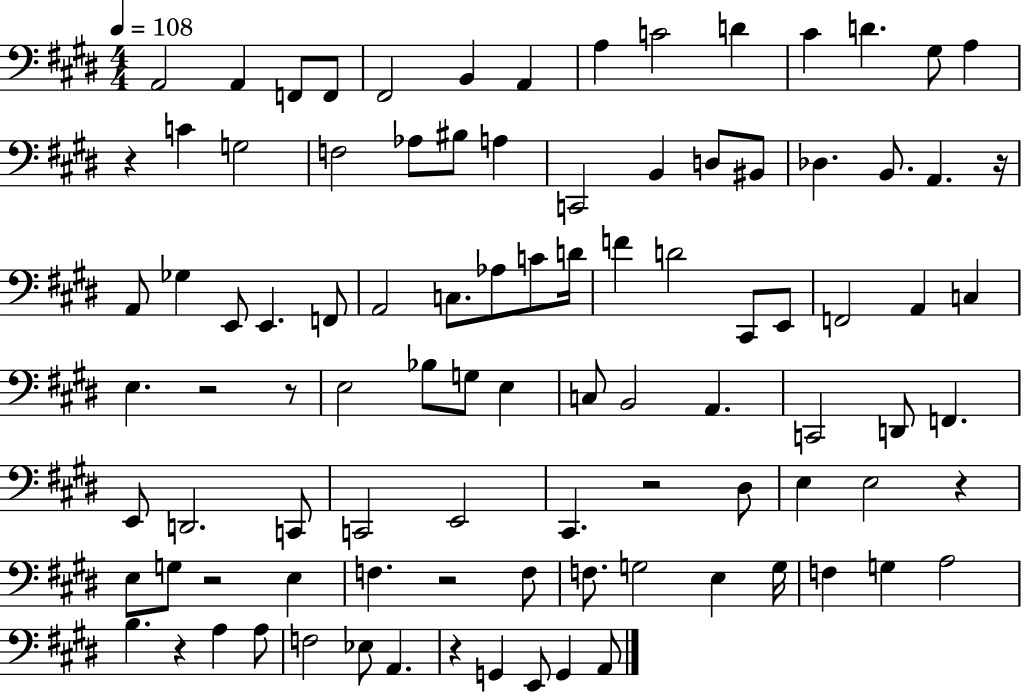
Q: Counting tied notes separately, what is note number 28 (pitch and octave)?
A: A2